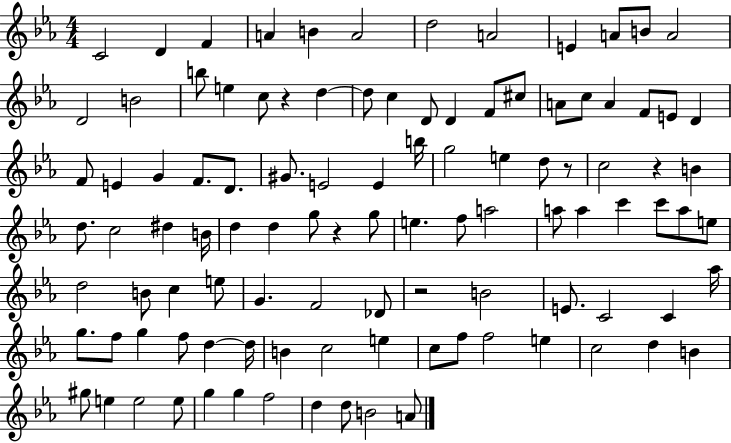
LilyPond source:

{
  \clef treble
  \numericTimeSignature
  \time 4/4
  \key ees \major
  c'2 d'4 f'4 | a'4 b'4 a'2 | d''2 a'2 | e'4 a'8 b'8 a'2 | \break d'2 b'2 | b''8 e''4 c''8 r4 d''4~ | d''8 c''4 d'8 d'4 f'8 cis''8 | a'8 c''8 a'4 f'8 e'8 d'4 | \break f'8 e'4 g'4 f'8. d'8. | gis'8. e'2 e'4 b''16 | g''2 e''4 d''8 r8 | c''2 r4 b'4 | \break d''8. c''2 dis''4 b'16 | d''4 d''4 g''8 r4 g''8 | e''4. f''8 a''2 | a''8 a''4 c'''4 c'''8 a''8 e''8 | \break d''2 b'8 c''4 e''8 | g'4. f'2 des'8 | r2 b'2 | e'8. c'2 c'4 aes''16 | \break g''8. f''8 g''4 f''8 d''4~ d''16 | b'4 c''2 e''4 | c''8 f''8 f''2 e''4 | c''2 d''4 b'4 | \break gis''8 e''4 e''2 e''8 | g''4 g''4 f''2 | d''4 d''8 b'2 a'8 | \bar "|."
}